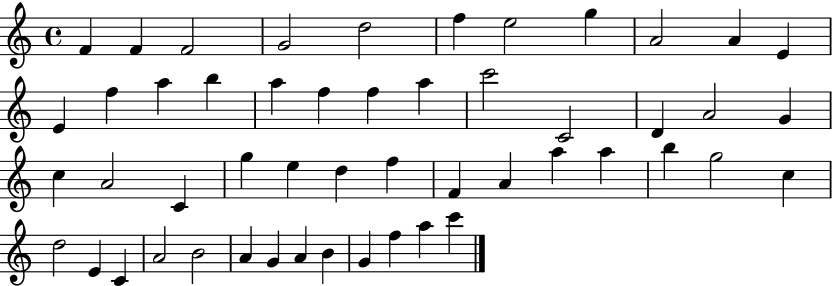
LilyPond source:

{
  \clef treble
  \time 4/4
  \defaultTimeSignature
  \key c \major
  f'4 f'4 f'2 | g'2 d''2 | f''4 e''2 g''4 | a'2 a'4 e'4 | \break e'4 f''4 a''4 b''4 | a''4 f''4 f''4 a''4 | c'''2 c'2 | d'4 a'2 g'4 | \break c''4 a'2 c'4 | g''4 e''4 d''4 f''4 | f'4 a'4 a''4 a''4 | b''4 g''2 c''4 | \break d''2 e'4 c'4 | a'2 b'2 | a'4 g'4 a'4 b'4 | g'4 f''4 a''4 c'''4 | \break \bar "|."
}